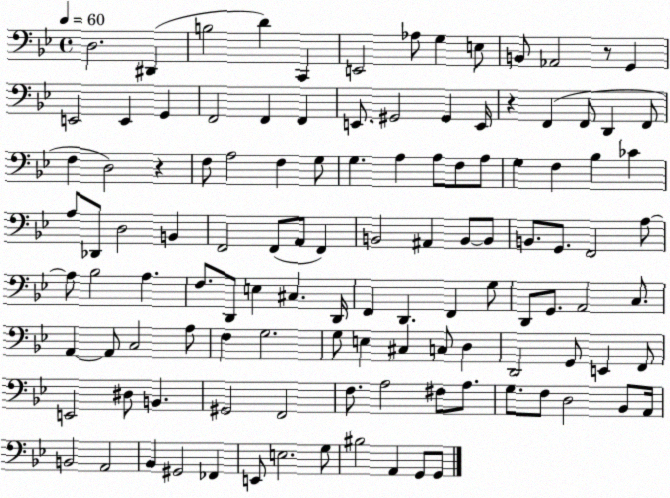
X:1
T:
M:C
L:1/8
Q:1/4=60
K:Bb clef=bass
D,6 (^D,,2 | =B,4 D2) C,,2 | =E,,4 _A, G,2 =E, | =B,, _A,,4 z G,,2 |
=E,,4 =E,,2 G,,2 | F,,4 F,,2 F,,2 | =E,,3/2 ^G,,4 ^G,,2 =E,,/2 | z2 (F,,2 F,, D,,2 F,, |
F,2 D,4) z2 | F, A,4 F,2 G, | G,3 A,2 A, F, A, | G,2 F,2 B,2 _C2 |
A, _D,, =D,4 =B,,2 | F,,4 (F,, A,, F,,2) | =B,,4 ^A,,2 =B,,- =B,, | =B,,3/2 G,,3/2 F,,4 A,- |
A, B,4 A,3 | F,3/2 D,, =E,2 ^C,3 D,,/2 | F,,2 D,,3 F,,2 G, | D,, G,,3/2 A,,4 C,3/2 |
A,,2- A,, C,4 A, | F,2 G,6 | G, =E,2 ^C,2 =C, D,2 | D,,4 G,, =E,,2 F,, |
=E,,4 ^D, =B,,3 | ^G,,4 F,,4 | F,3/2 A,4 ^F, A,3/2 | G,3/2 F, D,4 B,, A,,/2 |
=B,,4 A,,4 | B,,2 ^G,,4 _F,,2 | =E,, =E,6 G, | ^B,4 A,,2 G,, G,, |]